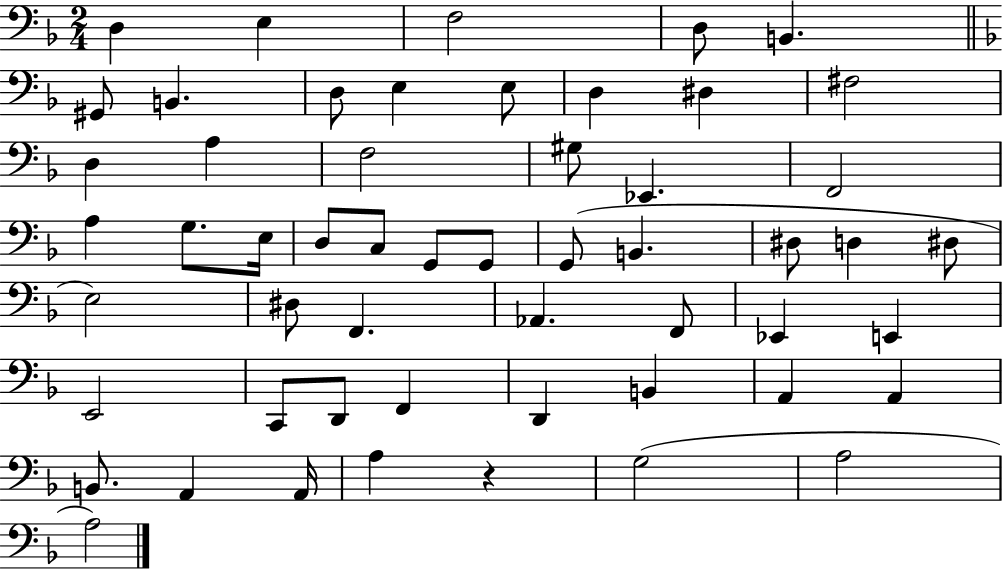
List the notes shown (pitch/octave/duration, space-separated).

D3/q E3/q F3/h D3/e B2/q. G#2/e B2/q. D3/e E3/q E3/e D3/q D#3/q F#3/h D3/q A3/q F3/h G#3/e Eb2/q. F2/h A3/q G3/e. E3/s D3/e C3/e G2/e G2/e G2/e B2/q. D#3/e D3/q D#3/e E3/h D#3/e F2/q. Ab2/q. F2/e Eb2/q E2/q E2/h C2/e D2/e F2/q D2/q B2/q A2/q A2/q B2/e. A2/q A2/s A3/q R/q G3/h A3/h A3/h